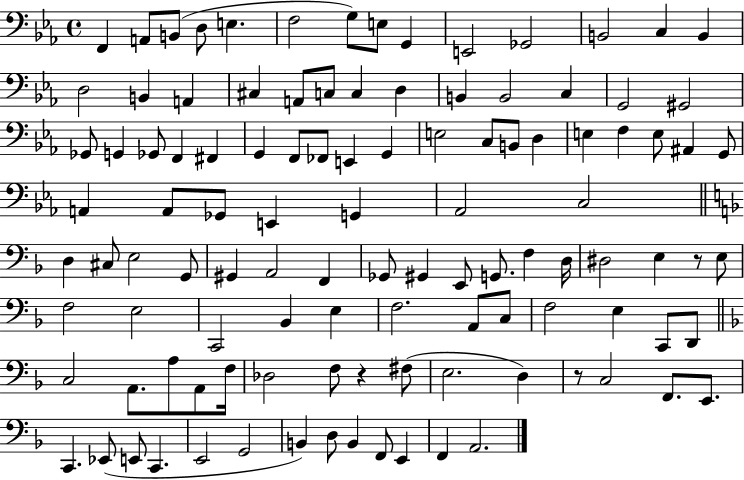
{
  \clef bass
  \time 4/4
  \defaultTimeSignature
  \key ees \major
  f,4 a,8 b,8( d8 e4. | f2 g8) e8 g,4 | e,2 ges,2 | b,2 c4 b,4 | \break d2 b,4 a,4 | cis4 a,8 c8 c4 d4 | b,4 b,2 c4 | g,2 gis,2 | \break ges,8 g,4 ges,8 f,4 fis,4 | g,4 f,8 fes,8 e,4 g,4 | e2 c8 b,8 d4 | e4 f4 e8 ais,4 g,8 | \break a,4 a,8 ges,8 e,4 g,4 | aes,2 c2 | \bar "||" \break \key d \minor d4 cis8 e2 g,8 | gis,4 a,2 f,4 | ges,8 gis,4 e,8 g,8. f4 d16 | dis2 e4 r8 e8 | \break f2 e2 | c,2 bes,4 e4 | f2. a,8 c8 | f2 e4 c,8 d,8 | \break \bar "||" \break \key d \minor c2 a,8. a8 a,8 f16 | des2 f8 r4 fis8( | e2. d4) | r8 c2 f,8. e,8. | \break c,4. ees,8( e,8 c,4. | e,2 g,2 | b,4) d8 b,4 f,8 e,4 | f,4 a,2. | \break \bar "|."
}